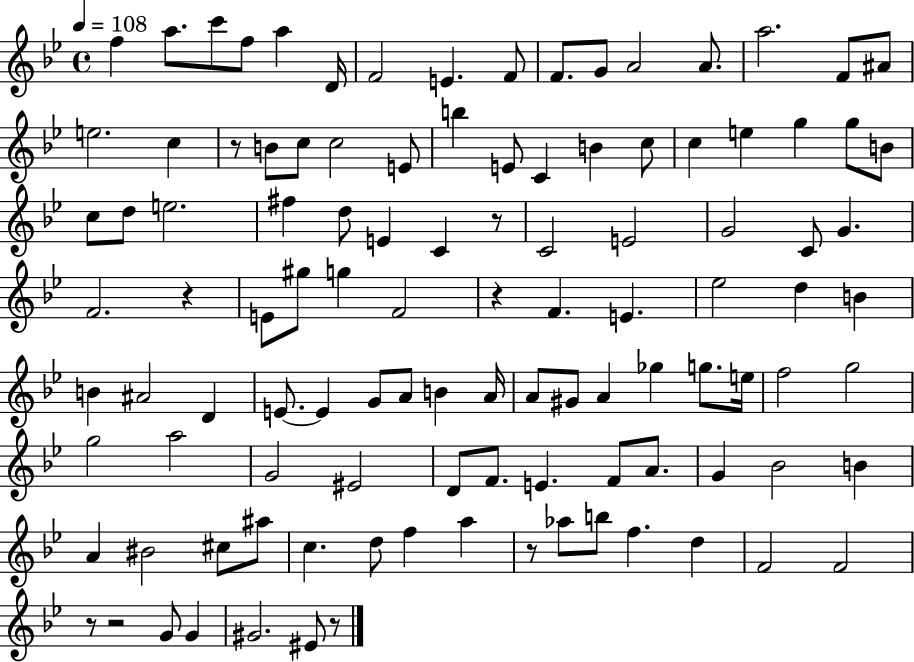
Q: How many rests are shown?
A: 8